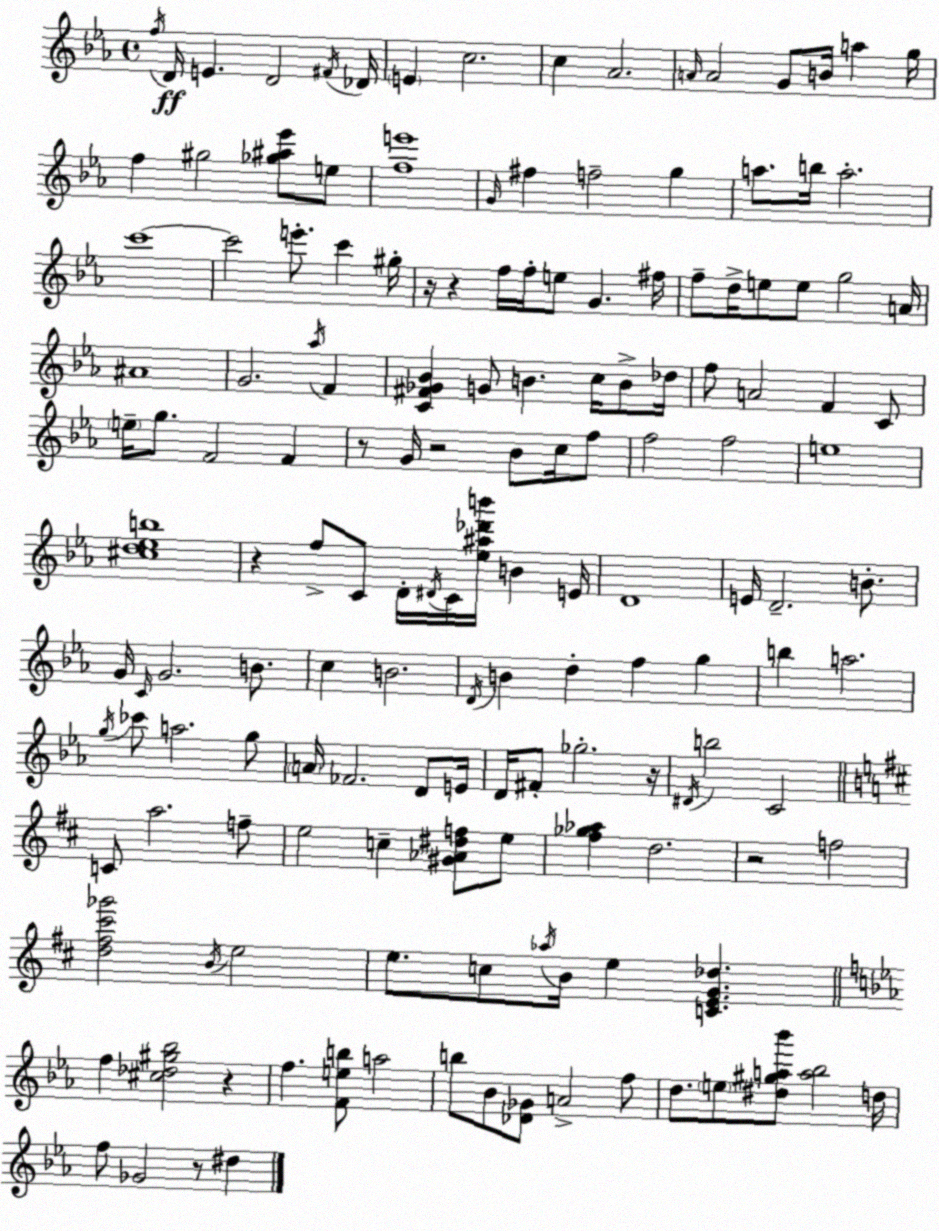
X:1
T:
M:C
L:1/8
K:Eb
{/f/2} !ff!D/2 =E3 D4 {/^F/2} _D/2 | =E2 c6 | c2 A6 | {=A/2} =A4 G =B/2 =a2 g/2 |
f2 ^g4 [_g^ae'] =e | [f=e']8 | {G/2} ^f2 !tenuto!=f4 g2 | =a3/2 =b/2 .=a6 |
c'8- | c'4 .=e'3/2 c'2 .^g/2 | z/2 z2 f/2 .f/2 =e G3 ^f/2 | !tenuto!f !accent!d/2 =e =e g4 =A/2 |
^A8 | G6 {/a/2} F2 | [C^F_GB]2 =G =B3 c/2 !accent!=B _d/2 | f =A4 F2 C |
!tenuto!=e/2 g3/2 F4 F2 | z G/2 z4 B c/2 f | f4 f4 | =e8 |
[^cde=b]8 | z2 !accent!f C .D/2 {/^D/2} C/2 [e^a_d'=b']/2 =B2 =E/2 | D8 | =E/2 !tenuto!D6 .=B3/2 |
G/2 {C/2} G6 =B3/2 | c2 =B6 | {/D/2} =B2 .d2 f2 g2 | =b2 =a6 |
{/g/2} _c' =a6 g | =A/2 _F6 D =E/2 | D/2 .^F ._g6 z/2 | {/^D/2} =b4 C4 ||
K:Bm
=C a6 !tenuto!=f | e4 !tenuto!=c2 [^G_A^d=f] e | [f_g_a]2 d6 | z4 =f4 |
[dfc'_g']4 {/B/2} e4 | e3/2 =c {/_a/2} B/2 e2 [=CEG_d]3 ||
K:Eb
f2 [^c_d^gb]4 z2 | f3 [F=e=b] =a4 | =b _B [_D_G] !accent!=A4 f | d3/2 =e [^d^g=ab'] [=ab]4 =d/2 |
f _G4 z ^d2 |]